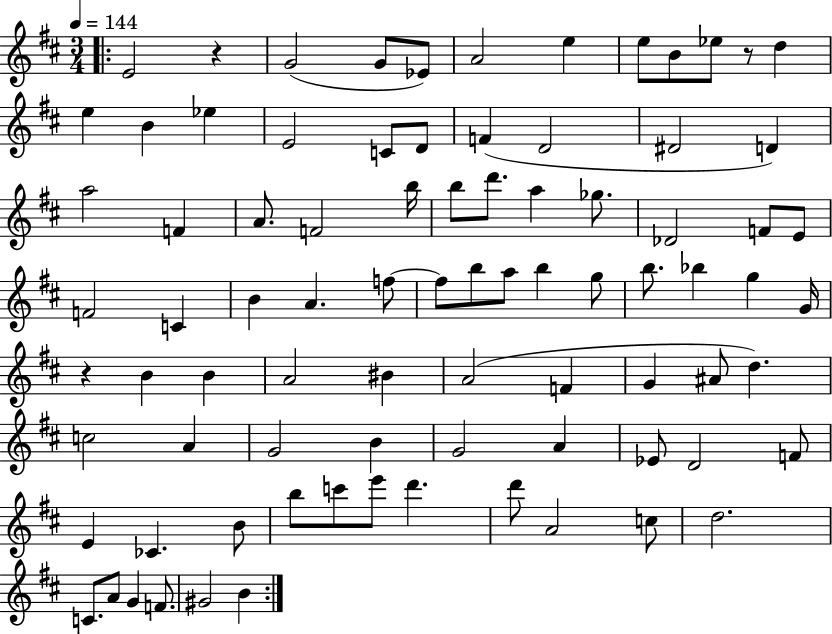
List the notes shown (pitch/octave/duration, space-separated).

E4/h R/q G4/h G4/e Eb4/e A4/h E5/q E5/e B4/e Eb5/e R/e D5/q E5/q B4/q Eb5/q E4/h C4/e D4/e F4/q D4/h D#4/h D4/q A5/h F4/q A4/e. F4/h B5/s B5/e D6/e. A5/q Gb5/e. Db4/h F4/e E4/e F4/h C4/q B4/q A4/q. F5/e F5/e B5/e A5/e B5/q G5/e B5/e. Bb5/q G5/q G4/s R/q B4/q B4/q A4/h B#4/q A4/h F4/q G4/q A#4/e D5/q. C5/h A4/q G4/h B4/q G4/h A4/q Eb4/e D4/h F4/e E4/q Cb4/q. B4/e B5/e C6/e E6/e D6/q. D6/e A4/h C5/e D5/h. C4/e. A4/e G4/q F4/e. G#4/h B4/q